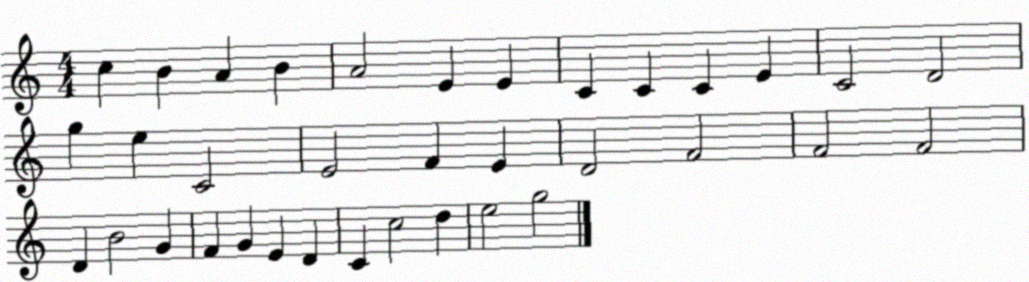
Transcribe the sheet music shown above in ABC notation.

X:1
T:
M:4/4
L:1/8
K:C
c2 B2 A2 B2 | A4 E2 E2 | C2 C2 C2 E2 | C4 D4 |
g2 e2 C4 | E4 F2 E2 | D4 F4 | F4 F4 |
D2 B4 G2 | F2 G2 E2 D2 | C2 c4 d2 | e4 g4 |]